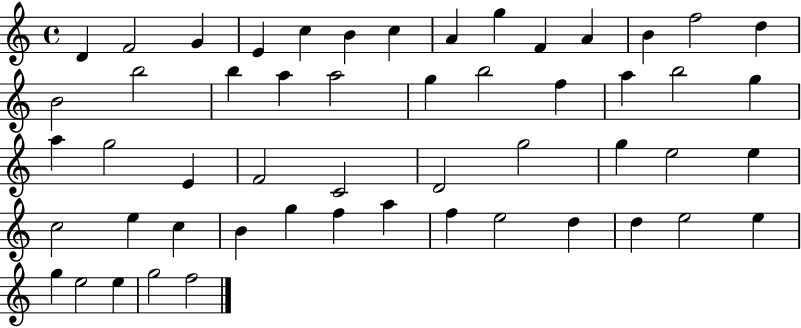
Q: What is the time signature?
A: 4/4